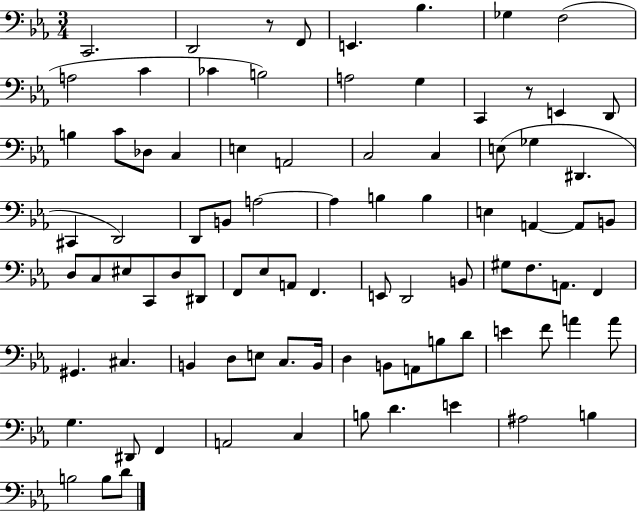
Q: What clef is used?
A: bass